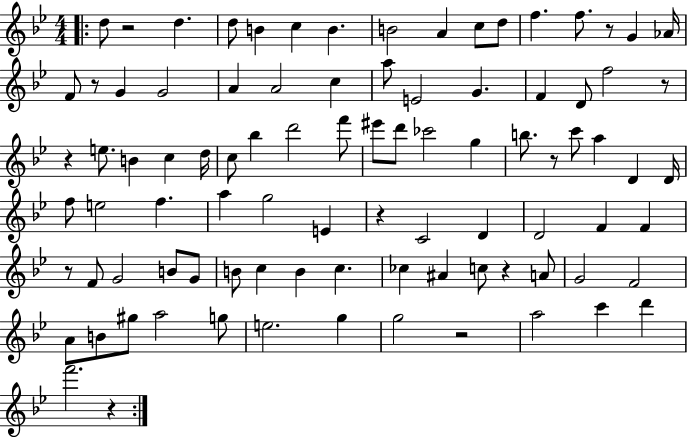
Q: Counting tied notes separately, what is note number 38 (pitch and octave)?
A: G5